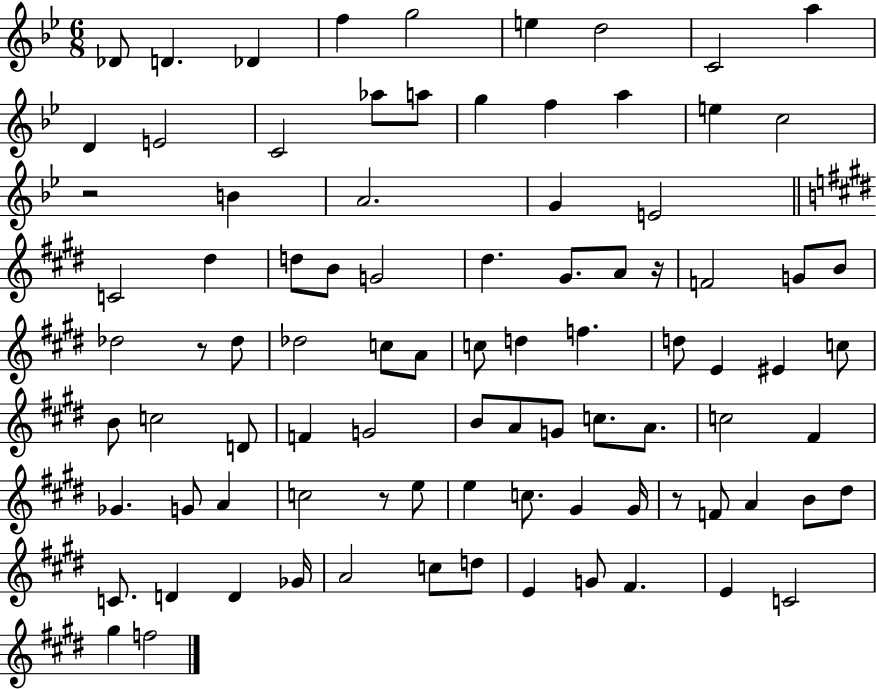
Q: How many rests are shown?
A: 5